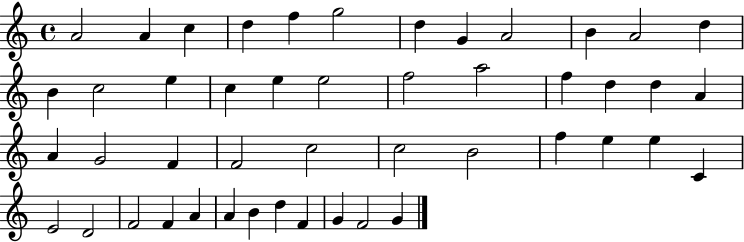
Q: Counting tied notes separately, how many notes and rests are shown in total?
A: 47